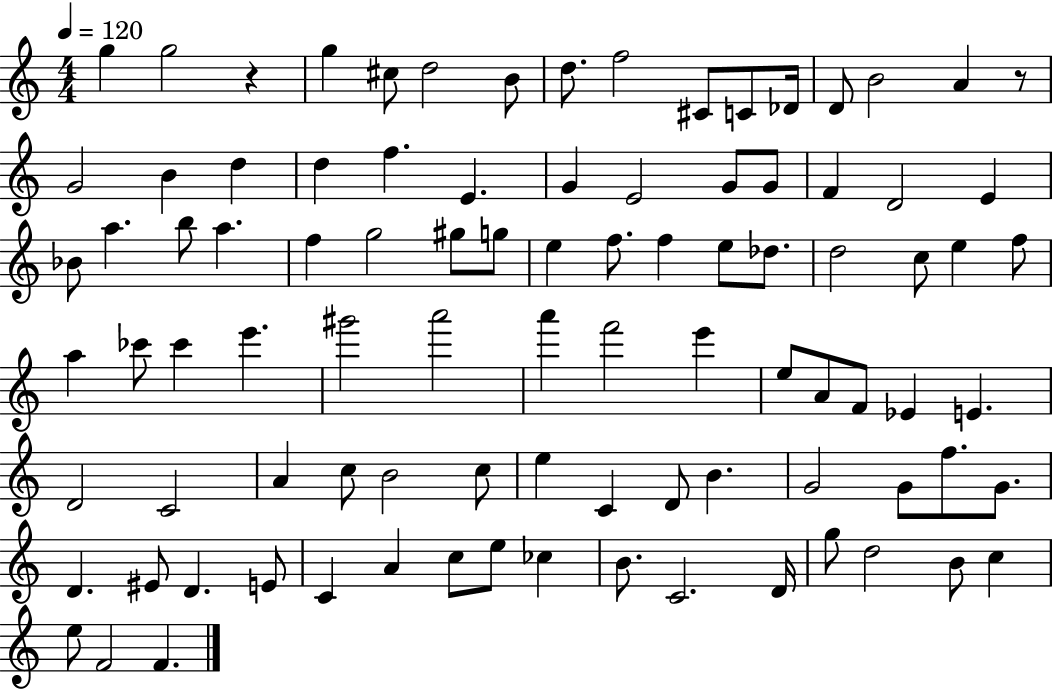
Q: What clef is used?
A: treble